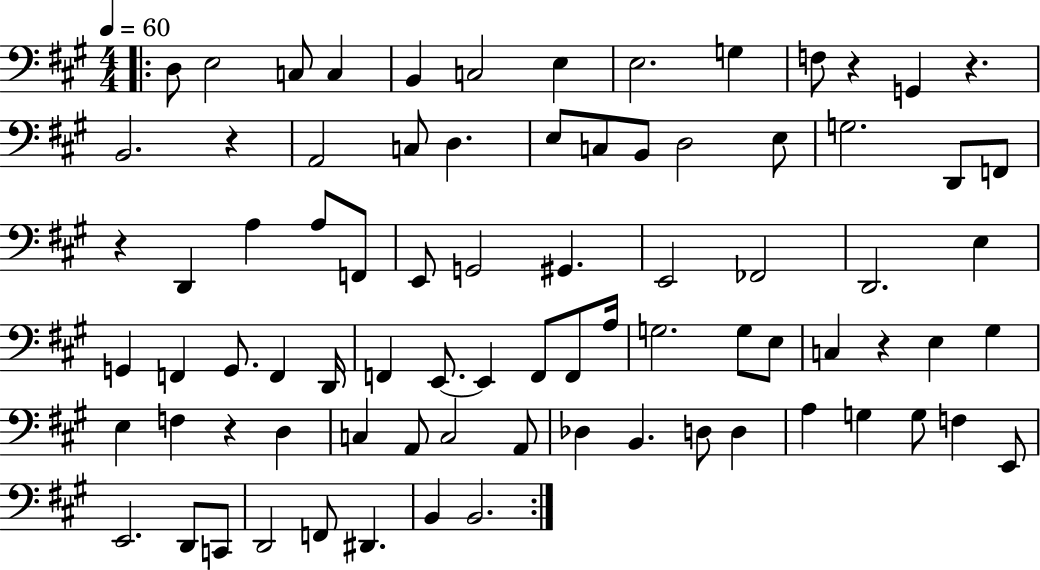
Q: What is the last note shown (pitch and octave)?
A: B2